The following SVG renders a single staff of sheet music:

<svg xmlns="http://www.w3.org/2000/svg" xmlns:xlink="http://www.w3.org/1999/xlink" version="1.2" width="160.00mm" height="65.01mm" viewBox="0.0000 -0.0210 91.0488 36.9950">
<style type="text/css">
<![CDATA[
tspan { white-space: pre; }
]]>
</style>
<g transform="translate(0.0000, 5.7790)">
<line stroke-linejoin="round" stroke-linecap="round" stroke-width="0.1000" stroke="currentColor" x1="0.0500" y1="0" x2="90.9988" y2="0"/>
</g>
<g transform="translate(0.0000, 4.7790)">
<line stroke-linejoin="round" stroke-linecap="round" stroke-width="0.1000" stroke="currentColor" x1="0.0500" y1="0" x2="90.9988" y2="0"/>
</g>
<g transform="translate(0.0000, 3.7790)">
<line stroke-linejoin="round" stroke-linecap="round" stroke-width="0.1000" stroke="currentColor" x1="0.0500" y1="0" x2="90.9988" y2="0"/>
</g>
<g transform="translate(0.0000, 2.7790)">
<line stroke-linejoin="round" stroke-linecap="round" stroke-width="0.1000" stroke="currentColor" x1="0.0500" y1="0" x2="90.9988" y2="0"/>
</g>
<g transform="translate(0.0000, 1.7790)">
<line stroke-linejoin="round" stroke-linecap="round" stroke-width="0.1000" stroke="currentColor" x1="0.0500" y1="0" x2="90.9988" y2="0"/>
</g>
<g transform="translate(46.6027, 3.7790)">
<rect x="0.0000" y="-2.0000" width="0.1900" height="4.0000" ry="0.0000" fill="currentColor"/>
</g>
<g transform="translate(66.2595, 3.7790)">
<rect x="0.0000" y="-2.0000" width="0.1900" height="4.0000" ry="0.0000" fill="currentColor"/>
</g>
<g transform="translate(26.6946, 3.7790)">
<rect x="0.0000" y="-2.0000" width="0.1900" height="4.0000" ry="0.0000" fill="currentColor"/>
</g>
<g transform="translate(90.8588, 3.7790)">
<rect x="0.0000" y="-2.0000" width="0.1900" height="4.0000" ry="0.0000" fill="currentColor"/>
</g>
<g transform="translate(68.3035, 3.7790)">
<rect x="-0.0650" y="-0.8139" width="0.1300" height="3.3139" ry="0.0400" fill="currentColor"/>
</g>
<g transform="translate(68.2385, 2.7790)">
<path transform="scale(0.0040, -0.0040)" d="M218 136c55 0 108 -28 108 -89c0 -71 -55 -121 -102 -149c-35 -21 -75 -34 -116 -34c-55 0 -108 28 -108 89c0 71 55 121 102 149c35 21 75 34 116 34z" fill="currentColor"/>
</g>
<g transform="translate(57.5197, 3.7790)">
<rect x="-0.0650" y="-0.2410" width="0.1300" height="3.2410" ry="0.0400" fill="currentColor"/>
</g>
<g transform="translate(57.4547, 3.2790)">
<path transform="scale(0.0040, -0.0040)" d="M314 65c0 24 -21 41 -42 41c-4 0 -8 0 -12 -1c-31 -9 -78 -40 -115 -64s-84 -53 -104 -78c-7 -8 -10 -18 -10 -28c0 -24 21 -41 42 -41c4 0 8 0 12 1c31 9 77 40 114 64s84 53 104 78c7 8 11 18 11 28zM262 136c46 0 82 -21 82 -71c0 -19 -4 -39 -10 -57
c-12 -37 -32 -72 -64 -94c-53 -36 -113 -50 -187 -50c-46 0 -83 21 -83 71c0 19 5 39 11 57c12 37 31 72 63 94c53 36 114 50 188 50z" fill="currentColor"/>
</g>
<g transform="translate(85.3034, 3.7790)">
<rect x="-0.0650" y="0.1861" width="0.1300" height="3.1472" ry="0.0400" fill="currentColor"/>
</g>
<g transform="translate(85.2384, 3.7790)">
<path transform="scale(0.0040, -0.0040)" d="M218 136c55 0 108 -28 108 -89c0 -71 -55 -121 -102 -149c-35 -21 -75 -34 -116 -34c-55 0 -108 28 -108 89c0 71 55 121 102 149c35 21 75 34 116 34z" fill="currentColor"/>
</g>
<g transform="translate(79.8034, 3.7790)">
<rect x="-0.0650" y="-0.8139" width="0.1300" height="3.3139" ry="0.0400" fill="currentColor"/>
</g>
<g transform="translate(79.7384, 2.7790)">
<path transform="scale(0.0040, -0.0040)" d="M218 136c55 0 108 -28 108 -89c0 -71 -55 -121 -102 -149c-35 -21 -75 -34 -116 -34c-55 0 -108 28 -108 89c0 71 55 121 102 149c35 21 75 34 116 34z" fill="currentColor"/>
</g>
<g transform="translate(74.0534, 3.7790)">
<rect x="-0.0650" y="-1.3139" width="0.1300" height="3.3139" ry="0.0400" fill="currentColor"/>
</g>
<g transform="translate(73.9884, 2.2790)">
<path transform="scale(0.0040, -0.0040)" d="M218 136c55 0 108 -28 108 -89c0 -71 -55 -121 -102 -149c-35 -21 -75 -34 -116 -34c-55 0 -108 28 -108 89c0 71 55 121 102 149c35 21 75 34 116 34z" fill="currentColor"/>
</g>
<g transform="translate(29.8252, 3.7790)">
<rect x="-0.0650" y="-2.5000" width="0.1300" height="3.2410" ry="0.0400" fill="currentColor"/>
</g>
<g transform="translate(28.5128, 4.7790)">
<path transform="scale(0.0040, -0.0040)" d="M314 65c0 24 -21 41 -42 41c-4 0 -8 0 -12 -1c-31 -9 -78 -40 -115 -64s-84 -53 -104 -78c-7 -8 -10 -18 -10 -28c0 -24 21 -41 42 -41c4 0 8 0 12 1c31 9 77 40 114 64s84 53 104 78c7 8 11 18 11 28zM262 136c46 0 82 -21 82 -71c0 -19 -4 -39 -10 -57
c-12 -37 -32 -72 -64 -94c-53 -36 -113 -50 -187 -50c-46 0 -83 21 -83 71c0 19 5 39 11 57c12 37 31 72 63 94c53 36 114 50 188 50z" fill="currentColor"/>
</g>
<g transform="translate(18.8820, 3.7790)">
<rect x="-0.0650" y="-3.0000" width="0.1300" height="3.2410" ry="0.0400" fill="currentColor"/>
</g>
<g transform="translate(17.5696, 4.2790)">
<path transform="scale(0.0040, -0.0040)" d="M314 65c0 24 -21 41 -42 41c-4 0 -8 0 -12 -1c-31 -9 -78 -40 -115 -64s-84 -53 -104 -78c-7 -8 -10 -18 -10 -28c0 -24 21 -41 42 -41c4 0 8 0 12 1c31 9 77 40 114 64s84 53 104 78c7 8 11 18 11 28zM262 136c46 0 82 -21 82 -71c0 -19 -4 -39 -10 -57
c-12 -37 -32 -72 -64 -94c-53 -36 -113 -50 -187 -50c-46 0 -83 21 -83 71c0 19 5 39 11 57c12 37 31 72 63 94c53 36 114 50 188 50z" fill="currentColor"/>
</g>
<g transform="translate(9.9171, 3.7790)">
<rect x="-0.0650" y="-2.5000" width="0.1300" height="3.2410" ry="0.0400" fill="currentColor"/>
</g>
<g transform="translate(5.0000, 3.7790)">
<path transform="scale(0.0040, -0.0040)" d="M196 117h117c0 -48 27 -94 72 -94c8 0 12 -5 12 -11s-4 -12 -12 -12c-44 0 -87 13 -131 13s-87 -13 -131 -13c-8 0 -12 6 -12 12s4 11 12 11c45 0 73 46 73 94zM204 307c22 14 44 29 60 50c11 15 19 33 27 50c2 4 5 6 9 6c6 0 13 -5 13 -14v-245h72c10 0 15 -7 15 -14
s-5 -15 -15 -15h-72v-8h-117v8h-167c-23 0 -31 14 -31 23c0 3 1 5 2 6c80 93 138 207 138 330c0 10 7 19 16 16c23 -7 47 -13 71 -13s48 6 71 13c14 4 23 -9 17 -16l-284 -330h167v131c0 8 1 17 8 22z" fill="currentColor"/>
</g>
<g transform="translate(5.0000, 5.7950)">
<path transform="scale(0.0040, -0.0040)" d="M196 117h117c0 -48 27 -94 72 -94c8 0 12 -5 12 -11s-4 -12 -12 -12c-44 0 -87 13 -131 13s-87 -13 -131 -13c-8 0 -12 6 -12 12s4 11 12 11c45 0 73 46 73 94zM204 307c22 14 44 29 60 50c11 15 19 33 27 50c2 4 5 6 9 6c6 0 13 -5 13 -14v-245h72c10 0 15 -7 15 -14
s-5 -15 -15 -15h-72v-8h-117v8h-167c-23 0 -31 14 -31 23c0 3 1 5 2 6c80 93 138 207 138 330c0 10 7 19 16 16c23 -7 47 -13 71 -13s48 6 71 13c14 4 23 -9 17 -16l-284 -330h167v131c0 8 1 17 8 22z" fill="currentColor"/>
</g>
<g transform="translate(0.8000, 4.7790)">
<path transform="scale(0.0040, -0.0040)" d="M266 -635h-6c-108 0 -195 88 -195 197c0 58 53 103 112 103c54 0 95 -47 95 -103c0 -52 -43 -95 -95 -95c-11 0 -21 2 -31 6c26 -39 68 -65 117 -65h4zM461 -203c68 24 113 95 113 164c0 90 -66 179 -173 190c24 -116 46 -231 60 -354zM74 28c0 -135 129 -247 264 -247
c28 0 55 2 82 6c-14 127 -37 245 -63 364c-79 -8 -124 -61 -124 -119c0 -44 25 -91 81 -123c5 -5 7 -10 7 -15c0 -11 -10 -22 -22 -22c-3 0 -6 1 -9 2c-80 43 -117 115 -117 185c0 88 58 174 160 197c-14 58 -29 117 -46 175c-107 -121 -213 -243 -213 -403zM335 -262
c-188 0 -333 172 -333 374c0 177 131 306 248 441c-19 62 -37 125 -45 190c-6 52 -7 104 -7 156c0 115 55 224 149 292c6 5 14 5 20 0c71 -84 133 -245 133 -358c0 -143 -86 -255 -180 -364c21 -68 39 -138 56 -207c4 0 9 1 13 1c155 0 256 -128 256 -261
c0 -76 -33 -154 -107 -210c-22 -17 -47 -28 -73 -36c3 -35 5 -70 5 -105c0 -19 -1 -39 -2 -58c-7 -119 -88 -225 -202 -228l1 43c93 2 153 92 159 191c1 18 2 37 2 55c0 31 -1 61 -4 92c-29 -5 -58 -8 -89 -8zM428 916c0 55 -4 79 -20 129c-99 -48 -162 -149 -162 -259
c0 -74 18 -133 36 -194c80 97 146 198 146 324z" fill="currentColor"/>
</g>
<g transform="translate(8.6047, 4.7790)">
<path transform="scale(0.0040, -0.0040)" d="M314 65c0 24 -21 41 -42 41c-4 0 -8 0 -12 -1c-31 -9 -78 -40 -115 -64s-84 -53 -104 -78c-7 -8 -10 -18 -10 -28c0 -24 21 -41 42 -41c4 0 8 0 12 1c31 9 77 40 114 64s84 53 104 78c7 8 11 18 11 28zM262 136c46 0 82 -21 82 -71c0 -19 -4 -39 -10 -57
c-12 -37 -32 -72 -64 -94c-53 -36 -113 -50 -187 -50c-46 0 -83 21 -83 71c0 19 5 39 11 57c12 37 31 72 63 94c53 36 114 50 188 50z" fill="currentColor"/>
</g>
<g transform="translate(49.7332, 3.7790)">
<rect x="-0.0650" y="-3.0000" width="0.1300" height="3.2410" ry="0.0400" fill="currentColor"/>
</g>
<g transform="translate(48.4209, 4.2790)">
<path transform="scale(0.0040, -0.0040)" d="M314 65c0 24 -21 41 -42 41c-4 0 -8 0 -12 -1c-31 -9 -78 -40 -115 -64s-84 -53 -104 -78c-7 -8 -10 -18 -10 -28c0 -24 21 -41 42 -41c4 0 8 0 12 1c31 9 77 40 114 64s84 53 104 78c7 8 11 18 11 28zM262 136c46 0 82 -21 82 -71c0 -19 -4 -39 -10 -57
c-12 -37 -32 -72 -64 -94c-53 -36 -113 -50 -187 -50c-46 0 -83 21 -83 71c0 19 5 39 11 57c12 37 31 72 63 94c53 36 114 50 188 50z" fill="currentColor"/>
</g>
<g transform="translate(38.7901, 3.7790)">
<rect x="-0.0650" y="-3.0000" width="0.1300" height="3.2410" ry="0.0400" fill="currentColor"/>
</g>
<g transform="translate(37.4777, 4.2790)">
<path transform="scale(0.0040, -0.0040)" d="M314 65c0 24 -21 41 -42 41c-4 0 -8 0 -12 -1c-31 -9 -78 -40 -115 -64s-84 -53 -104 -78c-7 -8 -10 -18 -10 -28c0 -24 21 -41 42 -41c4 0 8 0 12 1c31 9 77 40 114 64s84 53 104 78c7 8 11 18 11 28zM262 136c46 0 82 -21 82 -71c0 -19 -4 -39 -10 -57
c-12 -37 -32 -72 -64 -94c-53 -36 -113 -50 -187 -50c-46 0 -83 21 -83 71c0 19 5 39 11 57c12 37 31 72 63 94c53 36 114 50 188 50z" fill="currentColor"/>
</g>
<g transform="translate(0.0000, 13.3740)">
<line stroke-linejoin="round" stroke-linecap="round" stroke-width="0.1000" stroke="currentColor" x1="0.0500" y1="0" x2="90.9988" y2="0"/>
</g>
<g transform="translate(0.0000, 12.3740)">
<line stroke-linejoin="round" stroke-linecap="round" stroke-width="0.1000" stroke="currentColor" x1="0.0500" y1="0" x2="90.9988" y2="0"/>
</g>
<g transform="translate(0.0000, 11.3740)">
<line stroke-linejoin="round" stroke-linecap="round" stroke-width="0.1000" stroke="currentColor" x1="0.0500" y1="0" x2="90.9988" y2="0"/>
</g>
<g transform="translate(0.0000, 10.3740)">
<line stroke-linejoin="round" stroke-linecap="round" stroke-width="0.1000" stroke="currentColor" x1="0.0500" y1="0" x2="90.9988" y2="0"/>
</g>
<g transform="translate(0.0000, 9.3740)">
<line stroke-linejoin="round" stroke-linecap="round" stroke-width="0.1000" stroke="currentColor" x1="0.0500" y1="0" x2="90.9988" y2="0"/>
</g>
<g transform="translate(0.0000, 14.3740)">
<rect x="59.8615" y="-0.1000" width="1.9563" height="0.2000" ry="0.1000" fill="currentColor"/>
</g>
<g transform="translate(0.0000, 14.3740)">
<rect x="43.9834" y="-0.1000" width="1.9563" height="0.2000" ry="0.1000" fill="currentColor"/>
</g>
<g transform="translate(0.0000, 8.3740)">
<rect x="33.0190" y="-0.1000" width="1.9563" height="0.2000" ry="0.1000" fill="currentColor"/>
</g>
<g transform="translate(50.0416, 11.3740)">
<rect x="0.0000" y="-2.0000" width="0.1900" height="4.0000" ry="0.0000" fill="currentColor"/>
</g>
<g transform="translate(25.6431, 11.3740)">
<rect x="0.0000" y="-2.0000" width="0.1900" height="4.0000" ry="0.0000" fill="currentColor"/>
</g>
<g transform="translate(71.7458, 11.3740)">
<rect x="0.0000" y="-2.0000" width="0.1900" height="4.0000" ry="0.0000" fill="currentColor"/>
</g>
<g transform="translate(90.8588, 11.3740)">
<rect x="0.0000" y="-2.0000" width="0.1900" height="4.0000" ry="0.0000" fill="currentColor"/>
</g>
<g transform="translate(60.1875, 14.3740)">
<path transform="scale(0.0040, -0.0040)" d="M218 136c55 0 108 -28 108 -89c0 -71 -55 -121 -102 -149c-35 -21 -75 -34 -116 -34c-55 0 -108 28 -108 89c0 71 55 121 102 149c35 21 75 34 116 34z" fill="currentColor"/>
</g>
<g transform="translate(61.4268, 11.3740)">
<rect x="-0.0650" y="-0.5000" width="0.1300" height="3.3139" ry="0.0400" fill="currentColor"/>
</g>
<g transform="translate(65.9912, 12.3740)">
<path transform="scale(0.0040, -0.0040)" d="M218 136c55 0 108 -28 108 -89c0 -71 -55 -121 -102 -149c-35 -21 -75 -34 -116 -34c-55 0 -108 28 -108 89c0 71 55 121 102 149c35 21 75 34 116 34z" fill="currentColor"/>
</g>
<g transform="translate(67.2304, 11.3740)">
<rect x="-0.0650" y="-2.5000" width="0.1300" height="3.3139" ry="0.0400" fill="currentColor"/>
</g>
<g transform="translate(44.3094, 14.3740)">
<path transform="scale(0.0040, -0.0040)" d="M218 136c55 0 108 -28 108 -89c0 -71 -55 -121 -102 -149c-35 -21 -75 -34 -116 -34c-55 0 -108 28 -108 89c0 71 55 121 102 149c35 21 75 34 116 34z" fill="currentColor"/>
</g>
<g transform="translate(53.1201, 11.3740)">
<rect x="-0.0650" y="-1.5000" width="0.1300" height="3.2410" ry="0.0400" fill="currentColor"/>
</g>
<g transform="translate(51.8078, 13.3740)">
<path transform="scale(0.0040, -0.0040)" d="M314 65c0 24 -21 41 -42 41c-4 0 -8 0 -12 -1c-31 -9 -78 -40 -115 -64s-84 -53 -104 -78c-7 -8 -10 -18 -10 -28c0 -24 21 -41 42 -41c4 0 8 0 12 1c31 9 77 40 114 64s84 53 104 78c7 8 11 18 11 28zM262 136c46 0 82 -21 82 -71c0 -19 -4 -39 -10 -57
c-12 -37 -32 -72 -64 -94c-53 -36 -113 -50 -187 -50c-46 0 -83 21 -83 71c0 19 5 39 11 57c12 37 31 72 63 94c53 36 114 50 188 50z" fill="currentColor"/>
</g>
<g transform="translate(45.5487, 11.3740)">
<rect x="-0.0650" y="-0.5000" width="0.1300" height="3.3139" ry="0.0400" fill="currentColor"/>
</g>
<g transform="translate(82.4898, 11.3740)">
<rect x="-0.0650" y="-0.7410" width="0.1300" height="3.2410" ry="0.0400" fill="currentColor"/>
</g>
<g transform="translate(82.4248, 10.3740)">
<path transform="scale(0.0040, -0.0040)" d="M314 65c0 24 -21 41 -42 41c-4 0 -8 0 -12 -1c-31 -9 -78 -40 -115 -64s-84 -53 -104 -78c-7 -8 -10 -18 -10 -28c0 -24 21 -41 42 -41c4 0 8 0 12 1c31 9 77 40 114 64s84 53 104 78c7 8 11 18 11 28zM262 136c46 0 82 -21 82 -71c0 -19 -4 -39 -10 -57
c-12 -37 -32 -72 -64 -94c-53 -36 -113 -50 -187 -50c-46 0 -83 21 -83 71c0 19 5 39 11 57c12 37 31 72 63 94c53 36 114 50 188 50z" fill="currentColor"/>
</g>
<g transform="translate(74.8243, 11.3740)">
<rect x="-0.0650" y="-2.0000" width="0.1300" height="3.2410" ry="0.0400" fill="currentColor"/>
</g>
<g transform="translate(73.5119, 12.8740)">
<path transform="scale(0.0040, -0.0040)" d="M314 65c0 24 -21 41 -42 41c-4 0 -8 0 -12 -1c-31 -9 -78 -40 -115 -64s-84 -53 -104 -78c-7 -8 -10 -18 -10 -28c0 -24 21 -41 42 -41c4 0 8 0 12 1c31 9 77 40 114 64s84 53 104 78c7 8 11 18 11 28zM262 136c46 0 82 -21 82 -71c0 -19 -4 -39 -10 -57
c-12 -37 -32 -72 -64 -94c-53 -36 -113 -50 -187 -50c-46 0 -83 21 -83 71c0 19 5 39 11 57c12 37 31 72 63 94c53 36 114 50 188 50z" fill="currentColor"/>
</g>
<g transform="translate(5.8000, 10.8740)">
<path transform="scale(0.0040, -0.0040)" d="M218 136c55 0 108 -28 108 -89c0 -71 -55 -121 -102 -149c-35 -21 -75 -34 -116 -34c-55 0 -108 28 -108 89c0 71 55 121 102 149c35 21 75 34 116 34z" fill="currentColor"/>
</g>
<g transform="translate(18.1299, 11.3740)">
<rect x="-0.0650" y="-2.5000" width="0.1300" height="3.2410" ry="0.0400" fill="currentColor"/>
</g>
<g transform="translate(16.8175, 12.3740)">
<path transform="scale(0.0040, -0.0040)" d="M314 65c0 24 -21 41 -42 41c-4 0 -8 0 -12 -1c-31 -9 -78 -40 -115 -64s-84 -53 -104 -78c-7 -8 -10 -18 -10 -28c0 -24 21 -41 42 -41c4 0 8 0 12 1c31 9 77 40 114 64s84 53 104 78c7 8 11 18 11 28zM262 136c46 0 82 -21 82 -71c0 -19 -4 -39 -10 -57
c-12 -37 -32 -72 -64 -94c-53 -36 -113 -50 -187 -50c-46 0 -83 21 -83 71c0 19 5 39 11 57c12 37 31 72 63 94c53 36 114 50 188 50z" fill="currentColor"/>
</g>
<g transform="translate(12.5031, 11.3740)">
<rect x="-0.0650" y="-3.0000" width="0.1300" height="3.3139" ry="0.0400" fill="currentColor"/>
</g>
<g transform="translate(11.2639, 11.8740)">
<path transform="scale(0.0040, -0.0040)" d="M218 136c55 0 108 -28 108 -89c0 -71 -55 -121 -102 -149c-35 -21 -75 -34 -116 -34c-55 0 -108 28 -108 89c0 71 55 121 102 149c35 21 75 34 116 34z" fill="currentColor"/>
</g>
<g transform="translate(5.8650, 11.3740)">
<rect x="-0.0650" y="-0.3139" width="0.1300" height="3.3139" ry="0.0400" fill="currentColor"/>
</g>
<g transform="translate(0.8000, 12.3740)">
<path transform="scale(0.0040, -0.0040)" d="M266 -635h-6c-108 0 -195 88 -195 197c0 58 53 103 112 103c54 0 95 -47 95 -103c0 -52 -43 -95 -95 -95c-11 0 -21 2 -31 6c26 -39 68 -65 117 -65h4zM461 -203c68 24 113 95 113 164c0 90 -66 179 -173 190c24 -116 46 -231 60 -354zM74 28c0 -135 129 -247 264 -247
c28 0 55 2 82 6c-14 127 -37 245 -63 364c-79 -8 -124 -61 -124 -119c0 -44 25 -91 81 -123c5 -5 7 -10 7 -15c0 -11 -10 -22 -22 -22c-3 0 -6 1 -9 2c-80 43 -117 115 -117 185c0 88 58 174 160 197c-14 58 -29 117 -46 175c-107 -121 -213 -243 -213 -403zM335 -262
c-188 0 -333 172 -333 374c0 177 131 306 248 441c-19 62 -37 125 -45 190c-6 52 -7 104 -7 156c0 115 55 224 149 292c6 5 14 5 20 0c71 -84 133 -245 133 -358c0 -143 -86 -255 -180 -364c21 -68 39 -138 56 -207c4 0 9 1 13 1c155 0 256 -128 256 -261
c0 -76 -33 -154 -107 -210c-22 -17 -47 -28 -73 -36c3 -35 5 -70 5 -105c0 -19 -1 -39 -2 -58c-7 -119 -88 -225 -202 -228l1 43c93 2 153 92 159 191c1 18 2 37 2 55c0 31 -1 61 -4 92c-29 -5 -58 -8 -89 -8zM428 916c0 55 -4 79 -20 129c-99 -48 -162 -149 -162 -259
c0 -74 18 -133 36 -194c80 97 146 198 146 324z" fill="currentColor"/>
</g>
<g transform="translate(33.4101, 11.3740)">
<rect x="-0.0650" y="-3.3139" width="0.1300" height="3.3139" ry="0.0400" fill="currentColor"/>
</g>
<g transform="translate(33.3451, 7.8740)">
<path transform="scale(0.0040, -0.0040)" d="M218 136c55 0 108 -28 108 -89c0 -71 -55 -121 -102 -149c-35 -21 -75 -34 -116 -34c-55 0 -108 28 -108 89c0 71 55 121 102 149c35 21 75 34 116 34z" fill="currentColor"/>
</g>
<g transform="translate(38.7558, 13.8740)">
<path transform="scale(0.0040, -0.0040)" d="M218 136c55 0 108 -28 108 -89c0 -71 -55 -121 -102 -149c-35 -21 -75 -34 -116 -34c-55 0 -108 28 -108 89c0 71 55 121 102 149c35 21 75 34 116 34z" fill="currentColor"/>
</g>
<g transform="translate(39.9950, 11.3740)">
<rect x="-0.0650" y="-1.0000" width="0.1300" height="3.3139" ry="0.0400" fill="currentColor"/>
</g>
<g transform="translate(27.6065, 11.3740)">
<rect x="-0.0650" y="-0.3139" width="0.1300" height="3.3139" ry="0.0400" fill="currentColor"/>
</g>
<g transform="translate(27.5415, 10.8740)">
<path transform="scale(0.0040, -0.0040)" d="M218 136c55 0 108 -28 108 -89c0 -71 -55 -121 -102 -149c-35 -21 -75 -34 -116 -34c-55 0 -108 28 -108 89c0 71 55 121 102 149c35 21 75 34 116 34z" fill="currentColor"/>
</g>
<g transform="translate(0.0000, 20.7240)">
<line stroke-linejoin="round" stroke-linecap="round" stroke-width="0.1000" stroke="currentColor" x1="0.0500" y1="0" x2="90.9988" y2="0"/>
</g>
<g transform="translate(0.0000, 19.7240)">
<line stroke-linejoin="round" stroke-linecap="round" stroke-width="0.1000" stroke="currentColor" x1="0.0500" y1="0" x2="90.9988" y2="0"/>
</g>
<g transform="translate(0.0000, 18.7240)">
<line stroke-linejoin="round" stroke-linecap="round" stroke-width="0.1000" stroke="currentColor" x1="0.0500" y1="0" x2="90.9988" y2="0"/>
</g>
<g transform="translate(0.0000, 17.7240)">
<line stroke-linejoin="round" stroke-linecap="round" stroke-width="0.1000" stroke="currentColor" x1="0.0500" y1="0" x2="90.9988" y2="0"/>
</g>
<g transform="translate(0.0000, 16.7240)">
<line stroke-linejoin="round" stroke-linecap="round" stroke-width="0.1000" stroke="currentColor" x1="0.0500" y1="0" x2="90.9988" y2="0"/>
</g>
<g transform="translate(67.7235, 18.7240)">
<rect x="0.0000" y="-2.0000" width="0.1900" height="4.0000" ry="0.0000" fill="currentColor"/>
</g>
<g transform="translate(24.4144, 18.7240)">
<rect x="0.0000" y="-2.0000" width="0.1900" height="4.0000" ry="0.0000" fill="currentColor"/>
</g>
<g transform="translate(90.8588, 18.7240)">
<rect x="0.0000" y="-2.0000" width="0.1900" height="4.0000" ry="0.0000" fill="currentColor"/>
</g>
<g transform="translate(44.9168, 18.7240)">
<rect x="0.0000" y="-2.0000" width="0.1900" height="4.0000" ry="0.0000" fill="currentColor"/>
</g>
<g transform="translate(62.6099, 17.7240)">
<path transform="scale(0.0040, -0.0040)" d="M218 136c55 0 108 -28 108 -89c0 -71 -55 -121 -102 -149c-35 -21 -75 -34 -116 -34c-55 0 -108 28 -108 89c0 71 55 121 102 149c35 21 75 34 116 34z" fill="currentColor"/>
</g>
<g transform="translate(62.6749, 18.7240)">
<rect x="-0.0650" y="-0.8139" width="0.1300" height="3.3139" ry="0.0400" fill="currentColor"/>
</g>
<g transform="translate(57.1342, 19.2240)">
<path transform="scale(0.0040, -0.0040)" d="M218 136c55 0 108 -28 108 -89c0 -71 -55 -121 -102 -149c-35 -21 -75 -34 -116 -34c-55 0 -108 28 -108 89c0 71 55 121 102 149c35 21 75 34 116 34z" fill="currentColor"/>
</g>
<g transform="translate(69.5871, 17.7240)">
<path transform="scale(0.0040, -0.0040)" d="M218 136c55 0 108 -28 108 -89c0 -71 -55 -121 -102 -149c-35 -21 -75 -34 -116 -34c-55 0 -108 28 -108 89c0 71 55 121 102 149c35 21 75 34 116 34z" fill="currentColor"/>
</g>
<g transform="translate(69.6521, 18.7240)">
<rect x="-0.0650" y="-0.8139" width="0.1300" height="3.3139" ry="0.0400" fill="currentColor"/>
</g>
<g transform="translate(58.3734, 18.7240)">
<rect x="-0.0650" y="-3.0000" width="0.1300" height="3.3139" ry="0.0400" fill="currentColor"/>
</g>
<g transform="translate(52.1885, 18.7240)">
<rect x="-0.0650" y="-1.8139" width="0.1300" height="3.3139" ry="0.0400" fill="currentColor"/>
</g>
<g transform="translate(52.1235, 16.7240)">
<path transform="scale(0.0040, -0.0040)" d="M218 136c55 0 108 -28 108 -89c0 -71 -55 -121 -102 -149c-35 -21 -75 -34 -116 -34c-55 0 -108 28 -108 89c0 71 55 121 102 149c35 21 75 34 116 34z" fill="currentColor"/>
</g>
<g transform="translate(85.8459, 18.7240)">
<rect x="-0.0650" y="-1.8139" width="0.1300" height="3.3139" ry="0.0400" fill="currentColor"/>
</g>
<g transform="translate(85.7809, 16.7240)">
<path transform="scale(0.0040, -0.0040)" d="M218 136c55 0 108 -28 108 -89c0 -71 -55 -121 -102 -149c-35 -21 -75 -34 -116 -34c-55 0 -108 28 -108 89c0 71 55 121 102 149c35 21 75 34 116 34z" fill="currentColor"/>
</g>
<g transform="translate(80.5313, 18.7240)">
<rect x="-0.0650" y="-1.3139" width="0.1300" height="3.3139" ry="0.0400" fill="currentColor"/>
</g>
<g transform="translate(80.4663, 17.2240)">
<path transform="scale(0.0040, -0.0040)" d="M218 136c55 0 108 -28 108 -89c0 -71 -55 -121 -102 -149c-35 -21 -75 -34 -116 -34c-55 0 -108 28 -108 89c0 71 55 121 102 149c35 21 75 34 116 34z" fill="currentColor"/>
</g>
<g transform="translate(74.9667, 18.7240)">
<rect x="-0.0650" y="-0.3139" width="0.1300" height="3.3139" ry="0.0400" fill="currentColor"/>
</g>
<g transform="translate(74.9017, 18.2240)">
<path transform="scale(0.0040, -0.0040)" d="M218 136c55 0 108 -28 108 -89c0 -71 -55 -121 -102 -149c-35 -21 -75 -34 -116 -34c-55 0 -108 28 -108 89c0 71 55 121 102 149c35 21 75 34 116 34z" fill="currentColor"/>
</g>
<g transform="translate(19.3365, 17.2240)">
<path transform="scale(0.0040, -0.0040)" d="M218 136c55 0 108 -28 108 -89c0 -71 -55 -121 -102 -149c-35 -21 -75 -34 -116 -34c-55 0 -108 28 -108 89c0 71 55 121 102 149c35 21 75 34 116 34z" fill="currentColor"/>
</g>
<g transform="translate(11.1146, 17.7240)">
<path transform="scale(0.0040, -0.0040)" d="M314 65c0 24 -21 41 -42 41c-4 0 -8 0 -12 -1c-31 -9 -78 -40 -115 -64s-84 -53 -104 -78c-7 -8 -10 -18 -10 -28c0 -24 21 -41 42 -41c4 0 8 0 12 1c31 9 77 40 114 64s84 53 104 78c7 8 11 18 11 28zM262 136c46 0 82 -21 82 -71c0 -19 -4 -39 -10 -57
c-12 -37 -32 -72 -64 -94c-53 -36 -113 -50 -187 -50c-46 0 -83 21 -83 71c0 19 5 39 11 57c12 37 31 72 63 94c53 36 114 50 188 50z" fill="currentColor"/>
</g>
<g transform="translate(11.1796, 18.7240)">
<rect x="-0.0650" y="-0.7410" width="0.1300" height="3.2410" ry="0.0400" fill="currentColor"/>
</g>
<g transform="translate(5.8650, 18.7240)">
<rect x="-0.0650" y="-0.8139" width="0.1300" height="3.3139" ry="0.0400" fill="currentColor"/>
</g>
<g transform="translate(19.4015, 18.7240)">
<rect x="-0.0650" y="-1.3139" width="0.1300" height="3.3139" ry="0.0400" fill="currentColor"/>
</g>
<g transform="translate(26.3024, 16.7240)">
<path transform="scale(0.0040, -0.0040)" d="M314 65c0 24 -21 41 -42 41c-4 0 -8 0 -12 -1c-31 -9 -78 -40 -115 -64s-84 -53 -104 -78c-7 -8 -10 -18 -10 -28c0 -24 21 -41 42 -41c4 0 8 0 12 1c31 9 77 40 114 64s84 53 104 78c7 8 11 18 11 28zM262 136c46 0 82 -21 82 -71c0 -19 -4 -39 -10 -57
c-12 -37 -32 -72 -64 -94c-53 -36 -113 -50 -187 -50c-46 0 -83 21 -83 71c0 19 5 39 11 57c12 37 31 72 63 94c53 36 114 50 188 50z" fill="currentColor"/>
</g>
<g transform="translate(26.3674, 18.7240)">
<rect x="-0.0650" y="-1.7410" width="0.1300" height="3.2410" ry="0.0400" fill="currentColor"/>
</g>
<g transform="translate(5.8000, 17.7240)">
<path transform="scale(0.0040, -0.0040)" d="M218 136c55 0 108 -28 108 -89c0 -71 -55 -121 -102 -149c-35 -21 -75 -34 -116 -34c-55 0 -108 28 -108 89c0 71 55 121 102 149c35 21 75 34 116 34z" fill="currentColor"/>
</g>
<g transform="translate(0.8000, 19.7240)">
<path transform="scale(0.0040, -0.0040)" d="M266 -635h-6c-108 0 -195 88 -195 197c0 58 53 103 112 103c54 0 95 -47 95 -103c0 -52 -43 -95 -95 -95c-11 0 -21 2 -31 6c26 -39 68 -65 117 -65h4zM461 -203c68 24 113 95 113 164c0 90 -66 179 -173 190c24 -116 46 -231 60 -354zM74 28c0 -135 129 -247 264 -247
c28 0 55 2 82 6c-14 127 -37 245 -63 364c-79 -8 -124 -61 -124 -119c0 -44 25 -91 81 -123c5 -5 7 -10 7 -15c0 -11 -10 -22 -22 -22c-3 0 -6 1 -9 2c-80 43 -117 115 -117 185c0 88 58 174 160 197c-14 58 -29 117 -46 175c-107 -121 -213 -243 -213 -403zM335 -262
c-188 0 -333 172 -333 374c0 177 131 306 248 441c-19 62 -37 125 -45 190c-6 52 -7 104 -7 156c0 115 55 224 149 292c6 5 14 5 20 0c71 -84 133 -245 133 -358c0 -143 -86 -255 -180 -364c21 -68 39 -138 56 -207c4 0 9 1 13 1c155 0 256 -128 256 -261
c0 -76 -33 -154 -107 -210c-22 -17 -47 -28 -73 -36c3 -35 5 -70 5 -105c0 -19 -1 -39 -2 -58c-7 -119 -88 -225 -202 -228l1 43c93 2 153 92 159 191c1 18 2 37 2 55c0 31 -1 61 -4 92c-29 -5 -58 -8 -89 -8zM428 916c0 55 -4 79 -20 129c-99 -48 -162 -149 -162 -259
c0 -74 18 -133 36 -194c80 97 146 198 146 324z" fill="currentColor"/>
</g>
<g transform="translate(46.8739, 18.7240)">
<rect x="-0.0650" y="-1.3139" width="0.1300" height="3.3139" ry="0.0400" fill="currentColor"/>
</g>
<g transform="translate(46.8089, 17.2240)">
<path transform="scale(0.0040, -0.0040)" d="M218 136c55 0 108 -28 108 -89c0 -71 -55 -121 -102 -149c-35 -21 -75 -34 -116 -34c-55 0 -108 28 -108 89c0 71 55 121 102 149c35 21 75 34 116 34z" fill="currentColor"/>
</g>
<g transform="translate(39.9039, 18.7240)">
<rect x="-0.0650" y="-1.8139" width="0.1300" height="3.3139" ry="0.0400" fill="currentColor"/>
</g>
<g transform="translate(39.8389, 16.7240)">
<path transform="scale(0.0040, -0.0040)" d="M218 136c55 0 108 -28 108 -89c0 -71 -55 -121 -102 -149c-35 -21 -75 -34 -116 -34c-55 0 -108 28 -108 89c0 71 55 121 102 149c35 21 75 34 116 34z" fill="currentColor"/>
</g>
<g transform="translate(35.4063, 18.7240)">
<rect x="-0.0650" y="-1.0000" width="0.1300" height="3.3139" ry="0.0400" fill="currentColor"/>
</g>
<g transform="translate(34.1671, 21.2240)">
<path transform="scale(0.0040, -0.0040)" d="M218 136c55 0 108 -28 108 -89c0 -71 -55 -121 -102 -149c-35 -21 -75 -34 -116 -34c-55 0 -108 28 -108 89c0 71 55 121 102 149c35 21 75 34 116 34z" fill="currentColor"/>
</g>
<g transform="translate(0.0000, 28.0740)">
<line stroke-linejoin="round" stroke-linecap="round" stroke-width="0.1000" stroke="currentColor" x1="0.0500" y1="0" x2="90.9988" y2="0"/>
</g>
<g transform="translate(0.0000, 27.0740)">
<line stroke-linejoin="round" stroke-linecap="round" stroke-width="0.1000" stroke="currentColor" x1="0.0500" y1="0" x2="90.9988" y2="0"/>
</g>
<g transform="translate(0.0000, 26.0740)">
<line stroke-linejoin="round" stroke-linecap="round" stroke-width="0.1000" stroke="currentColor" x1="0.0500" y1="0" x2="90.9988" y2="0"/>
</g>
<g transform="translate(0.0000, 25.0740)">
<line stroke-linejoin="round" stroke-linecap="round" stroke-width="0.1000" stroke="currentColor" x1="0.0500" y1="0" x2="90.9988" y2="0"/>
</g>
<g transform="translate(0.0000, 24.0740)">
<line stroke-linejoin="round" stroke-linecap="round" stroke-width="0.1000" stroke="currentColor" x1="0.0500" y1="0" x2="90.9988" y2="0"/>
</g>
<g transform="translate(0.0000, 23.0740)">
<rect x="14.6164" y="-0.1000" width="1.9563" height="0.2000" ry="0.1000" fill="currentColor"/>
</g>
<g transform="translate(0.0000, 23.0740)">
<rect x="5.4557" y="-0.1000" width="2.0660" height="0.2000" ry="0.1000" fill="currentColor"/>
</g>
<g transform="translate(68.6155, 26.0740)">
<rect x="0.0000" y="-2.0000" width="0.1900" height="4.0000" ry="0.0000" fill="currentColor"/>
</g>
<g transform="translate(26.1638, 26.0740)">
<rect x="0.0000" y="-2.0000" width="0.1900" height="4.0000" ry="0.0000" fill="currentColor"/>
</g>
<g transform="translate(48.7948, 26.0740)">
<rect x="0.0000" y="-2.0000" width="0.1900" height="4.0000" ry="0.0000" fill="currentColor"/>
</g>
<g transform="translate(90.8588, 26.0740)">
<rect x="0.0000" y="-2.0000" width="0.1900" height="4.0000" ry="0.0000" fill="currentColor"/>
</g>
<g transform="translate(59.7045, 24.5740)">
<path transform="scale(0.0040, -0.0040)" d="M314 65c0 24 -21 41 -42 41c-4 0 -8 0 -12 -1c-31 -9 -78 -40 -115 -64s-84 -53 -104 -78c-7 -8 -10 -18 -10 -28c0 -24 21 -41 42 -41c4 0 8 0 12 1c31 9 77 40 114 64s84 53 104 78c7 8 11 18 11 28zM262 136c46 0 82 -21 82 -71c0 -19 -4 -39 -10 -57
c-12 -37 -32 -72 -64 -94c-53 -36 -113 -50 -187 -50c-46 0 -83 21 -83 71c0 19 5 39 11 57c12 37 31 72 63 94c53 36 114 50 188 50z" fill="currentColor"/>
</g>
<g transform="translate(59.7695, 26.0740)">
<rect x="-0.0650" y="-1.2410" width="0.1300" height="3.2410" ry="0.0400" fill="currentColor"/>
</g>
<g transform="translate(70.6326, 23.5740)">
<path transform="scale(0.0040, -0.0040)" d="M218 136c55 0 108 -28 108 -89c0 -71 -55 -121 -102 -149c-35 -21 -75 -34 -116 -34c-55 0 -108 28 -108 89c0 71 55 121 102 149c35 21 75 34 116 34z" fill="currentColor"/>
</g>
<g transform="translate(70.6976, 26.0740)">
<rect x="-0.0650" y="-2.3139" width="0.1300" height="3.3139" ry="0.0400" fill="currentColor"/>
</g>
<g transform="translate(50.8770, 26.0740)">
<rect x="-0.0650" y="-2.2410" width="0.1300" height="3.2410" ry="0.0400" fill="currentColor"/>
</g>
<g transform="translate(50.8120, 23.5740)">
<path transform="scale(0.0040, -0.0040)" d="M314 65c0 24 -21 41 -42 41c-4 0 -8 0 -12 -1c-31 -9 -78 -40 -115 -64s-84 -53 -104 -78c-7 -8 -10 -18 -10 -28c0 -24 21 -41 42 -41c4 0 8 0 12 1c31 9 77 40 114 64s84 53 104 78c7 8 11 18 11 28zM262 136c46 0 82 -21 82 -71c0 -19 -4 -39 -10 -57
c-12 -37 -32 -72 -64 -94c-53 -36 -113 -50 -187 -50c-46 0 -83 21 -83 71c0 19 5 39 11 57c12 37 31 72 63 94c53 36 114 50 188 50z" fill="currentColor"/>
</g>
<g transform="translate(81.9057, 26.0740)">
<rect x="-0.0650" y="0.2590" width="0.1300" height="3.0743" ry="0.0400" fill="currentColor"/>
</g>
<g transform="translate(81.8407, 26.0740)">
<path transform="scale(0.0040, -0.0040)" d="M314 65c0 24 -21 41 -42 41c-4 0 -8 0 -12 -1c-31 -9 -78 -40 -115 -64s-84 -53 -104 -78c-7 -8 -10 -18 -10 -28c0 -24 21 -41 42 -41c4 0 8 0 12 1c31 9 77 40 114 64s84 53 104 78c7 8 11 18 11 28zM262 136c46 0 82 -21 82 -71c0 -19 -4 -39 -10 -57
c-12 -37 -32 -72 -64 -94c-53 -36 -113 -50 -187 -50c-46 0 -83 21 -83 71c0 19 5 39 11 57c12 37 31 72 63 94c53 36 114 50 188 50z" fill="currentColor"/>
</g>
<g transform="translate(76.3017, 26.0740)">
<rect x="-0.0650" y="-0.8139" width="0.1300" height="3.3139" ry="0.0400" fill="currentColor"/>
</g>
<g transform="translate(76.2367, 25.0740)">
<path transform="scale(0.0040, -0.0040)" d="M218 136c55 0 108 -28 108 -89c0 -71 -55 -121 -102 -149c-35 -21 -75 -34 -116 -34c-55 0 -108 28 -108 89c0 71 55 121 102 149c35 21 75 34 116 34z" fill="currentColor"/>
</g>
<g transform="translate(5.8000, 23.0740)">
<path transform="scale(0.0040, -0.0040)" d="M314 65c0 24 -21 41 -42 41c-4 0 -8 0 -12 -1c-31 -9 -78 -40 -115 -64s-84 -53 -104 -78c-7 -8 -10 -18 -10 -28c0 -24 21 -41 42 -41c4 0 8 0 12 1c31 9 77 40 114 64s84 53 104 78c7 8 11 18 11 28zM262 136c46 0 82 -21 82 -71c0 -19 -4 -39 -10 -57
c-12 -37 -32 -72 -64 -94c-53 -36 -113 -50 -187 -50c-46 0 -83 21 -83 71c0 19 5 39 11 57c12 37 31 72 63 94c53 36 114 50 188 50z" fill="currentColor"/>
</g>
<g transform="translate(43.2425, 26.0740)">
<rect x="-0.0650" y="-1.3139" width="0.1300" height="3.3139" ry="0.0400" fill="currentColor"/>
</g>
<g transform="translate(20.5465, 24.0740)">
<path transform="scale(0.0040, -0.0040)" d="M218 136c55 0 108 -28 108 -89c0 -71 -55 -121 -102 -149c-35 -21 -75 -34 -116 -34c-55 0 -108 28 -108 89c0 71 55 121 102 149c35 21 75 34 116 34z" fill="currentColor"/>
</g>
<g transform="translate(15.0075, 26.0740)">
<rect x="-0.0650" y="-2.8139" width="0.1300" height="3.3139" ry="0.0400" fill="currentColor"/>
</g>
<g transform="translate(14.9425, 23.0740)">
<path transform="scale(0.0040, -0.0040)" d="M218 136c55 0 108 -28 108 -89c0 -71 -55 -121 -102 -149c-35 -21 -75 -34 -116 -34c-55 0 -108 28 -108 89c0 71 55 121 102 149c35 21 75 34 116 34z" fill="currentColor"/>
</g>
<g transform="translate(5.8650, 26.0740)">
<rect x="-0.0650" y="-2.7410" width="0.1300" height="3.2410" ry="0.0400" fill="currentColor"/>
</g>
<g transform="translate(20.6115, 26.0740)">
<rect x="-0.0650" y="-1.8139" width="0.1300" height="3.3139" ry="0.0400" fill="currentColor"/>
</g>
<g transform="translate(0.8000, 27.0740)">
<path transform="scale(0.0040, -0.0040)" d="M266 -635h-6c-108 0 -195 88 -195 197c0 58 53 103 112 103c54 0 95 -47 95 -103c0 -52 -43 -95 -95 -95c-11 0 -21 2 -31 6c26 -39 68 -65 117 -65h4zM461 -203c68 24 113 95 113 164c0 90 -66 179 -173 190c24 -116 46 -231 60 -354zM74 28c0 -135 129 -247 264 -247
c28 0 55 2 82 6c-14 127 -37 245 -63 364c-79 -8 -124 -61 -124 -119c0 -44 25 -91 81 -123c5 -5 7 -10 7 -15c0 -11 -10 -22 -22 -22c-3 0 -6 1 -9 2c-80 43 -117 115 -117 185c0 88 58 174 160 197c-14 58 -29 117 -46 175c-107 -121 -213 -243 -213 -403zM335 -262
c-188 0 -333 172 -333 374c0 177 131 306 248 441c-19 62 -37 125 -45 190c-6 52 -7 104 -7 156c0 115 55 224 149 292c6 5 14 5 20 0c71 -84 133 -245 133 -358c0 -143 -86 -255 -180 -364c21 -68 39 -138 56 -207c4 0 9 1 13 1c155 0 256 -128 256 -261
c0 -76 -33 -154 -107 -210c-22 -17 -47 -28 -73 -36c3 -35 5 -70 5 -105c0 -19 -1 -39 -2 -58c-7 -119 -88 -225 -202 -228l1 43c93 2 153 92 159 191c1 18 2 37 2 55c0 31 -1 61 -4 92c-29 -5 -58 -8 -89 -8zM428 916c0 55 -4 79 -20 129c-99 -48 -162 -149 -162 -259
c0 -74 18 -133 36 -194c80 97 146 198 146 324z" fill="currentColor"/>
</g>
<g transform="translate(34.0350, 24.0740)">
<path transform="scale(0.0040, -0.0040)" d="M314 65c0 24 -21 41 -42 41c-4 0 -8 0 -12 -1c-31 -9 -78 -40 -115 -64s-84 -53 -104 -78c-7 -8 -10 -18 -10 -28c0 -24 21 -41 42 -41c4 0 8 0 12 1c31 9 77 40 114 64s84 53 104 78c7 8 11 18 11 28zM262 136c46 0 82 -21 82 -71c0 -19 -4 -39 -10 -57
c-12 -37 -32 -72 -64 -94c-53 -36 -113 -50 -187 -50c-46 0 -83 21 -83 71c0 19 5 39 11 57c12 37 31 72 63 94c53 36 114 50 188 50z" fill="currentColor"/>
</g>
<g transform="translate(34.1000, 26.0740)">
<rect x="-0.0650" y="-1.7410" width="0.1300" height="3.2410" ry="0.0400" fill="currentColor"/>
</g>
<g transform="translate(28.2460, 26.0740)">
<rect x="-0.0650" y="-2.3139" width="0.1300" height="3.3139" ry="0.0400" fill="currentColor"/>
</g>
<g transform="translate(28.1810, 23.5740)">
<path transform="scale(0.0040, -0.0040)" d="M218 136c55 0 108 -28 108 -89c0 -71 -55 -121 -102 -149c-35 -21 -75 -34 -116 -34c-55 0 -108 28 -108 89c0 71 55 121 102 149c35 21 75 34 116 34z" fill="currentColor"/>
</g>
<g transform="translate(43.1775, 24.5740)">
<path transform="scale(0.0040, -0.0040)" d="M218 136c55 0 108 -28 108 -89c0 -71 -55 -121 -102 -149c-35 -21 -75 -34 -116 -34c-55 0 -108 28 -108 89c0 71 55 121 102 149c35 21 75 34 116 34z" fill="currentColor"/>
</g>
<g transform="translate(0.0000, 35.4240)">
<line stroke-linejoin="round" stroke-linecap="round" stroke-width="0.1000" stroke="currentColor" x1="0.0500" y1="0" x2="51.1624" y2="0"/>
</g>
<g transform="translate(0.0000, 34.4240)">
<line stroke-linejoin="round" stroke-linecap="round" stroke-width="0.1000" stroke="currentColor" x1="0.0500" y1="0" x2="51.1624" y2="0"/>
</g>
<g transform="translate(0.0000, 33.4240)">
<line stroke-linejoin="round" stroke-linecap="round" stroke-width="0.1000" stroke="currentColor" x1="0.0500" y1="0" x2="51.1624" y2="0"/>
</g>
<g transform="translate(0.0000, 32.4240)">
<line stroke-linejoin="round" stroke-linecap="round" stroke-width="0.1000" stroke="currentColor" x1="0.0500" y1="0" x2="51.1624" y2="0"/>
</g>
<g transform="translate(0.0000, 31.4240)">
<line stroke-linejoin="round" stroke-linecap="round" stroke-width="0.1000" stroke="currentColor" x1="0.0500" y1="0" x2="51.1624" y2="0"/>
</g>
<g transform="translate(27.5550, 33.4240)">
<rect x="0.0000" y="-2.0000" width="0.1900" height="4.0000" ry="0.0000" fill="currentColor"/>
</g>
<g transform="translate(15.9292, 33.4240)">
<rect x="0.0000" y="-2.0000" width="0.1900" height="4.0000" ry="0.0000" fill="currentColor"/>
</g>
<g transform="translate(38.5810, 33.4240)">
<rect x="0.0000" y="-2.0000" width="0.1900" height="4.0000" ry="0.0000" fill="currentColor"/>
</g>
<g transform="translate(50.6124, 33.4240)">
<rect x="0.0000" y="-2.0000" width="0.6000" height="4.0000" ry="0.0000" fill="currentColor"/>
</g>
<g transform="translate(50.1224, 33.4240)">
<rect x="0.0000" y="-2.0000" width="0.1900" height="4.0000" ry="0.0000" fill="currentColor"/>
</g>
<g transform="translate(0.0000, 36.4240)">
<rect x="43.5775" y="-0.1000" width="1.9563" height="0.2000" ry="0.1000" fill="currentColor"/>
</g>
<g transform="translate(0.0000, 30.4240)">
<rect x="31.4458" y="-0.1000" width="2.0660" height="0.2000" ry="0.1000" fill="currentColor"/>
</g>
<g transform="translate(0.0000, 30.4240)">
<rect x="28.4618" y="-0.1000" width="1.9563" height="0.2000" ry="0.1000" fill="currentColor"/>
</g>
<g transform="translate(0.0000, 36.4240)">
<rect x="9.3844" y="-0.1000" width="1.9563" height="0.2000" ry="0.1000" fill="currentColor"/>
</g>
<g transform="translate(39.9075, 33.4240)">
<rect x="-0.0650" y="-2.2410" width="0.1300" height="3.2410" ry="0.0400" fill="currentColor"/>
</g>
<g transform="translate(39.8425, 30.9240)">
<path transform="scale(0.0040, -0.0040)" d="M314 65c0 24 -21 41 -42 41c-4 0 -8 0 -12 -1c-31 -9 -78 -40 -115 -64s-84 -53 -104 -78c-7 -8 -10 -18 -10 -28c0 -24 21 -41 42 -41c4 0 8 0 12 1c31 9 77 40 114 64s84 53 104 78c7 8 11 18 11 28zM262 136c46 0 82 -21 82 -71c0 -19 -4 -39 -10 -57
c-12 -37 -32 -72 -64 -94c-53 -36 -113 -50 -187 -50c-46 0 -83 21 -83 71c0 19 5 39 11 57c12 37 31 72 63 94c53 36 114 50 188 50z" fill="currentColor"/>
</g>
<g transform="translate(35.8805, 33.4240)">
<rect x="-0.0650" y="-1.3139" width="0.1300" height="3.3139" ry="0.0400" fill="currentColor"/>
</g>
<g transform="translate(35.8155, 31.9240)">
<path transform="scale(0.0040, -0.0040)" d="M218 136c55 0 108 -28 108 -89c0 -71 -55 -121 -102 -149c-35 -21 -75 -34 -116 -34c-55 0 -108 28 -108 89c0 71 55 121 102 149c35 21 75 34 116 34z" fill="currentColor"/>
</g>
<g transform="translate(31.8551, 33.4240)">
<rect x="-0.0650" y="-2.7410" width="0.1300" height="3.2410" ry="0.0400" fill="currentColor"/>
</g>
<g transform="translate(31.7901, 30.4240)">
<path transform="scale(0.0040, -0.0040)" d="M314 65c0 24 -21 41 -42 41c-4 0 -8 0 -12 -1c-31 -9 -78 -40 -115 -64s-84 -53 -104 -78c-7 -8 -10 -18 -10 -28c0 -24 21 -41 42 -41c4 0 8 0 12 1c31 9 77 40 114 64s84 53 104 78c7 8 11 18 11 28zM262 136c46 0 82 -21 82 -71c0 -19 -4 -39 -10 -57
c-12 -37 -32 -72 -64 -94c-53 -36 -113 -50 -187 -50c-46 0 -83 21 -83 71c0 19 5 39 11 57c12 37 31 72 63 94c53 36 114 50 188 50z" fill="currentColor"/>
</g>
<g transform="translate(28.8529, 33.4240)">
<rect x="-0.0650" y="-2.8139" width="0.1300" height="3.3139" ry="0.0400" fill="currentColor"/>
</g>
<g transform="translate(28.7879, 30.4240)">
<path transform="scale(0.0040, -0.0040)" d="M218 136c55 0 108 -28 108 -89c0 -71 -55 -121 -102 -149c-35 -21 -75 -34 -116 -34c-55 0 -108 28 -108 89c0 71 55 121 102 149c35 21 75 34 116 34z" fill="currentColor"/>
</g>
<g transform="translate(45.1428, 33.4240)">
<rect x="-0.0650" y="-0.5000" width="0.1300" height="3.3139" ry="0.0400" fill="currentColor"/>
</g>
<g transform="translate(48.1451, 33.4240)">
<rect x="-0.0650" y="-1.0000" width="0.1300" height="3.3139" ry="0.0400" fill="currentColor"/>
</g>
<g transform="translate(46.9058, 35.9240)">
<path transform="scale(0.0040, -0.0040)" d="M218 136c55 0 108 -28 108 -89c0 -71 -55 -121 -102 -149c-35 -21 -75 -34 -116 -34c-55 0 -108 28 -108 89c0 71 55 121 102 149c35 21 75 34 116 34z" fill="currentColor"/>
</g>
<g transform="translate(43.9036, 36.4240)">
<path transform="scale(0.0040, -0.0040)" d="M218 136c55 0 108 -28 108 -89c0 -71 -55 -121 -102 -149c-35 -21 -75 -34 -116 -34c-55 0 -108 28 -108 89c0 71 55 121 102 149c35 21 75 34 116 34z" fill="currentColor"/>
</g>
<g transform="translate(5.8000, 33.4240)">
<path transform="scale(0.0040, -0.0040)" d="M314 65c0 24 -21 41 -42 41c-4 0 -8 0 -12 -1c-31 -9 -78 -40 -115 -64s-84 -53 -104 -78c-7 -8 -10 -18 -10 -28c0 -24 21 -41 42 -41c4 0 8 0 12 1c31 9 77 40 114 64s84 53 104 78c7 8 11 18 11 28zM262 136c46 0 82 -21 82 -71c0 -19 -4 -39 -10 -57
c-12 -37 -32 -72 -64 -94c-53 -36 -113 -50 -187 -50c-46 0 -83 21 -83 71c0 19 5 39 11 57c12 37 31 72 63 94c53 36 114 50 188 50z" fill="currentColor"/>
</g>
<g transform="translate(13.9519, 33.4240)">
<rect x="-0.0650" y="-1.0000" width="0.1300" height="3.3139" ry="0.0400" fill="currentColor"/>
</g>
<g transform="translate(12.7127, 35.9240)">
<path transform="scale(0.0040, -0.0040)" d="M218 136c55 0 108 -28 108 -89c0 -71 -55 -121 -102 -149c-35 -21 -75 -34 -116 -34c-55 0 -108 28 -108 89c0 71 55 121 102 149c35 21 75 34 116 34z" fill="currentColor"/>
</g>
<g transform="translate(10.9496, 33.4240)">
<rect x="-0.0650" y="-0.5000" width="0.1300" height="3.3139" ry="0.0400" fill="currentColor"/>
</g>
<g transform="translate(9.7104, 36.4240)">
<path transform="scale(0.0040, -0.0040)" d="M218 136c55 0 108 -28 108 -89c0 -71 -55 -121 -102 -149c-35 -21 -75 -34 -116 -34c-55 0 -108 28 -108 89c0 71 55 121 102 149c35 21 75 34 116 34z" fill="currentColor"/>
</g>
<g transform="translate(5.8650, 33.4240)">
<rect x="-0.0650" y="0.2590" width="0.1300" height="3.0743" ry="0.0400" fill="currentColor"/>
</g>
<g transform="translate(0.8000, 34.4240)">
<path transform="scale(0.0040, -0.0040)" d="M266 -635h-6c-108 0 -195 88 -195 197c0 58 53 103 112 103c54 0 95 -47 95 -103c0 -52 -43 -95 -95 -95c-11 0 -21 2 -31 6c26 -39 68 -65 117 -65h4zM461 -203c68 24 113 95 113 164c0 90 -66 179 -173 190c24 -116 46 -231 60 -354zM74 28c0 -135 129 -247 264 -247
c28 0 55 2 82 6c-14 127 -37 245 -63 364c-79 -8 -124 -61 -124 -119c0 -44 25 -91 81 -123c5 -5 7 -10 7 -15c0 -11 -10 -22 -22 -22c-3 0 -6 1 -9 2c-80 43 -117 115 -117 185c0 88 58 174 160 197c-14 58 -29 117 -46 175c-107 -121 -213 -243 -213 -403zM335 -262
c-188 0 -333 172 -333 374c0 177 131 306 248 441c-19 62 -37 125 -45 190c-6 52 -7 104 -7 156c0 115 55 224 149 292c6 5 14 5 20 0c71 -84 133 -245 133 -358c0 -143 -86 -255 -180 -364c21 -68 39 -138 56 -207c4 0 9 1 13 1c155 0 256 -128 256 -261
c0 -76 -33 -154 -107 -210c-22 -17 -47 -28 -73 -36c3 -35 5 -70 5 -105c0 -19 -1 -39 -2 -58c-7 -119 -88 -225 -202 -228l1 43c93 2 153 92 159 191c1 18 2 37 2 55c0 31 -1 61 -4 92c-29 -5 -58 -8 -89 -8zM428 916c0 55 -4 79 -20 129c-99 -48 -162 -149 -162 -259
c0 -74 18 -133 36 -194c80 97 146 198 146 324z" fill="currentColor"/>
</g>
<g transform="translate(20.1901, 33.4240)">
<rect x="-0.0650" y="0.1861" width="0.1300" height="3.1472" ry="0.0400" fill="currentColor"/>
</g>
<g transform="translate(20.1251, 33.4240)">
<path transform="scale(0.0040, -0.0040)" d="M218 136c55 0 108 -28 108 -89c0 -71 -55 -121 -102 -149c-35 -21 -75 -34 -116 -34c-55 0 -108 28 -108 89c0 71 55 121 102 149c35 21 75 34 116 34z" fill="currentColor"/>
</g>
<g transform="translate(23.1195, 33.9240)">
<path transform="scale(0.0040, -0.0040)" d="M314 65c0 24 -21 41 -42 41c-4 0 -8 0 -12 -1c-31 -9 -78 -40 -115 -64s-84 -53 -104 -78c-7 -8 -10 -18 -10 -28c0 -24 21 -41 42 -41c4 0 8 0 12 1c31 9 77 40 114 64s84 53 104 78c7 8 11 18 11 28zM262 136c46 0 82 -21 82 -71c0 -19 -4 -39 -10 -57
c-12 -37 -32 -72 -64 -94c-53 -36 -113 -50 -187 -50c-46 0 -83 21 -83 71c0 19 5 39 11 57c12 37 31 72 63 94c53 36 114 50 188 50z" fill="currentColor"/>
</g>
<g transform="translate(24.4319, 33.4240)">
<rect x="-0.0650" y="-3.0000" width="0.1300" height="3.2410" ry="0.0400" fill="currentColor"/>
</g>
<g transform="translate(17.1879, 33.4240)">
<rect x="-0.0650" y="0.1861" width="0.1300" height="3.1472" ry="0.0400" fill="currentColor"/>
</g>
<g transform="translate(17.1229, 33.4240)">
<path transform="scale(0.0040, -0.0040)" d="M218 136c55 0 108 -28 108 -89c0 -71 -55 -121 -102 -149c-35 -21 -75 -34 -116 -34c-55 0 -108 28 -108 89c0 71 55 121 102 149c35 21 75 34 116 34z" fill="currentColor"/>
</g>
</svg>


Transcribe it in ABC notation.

X:1
T:
M:4/4
L:1/8
K:C
G4 A4 | G4 A4 | A4 c4 | d2 e2 d2 B2 |
c2 A2 G4 | c2 b2 D2 C2 | E4 C2 G2 | F4 d4 |
d2 d4 e2 | f4 D2 f2 | e2 f2 A2 d2 | d2 c2 e2 f2 |
a4 a2 f2 | g2 f4 e2 | g4 e4 | g2 d2 B4 |
B4 C2 D2 | B2 B2 A4 | a2 a4 e2 | g4 C2 D2 |]